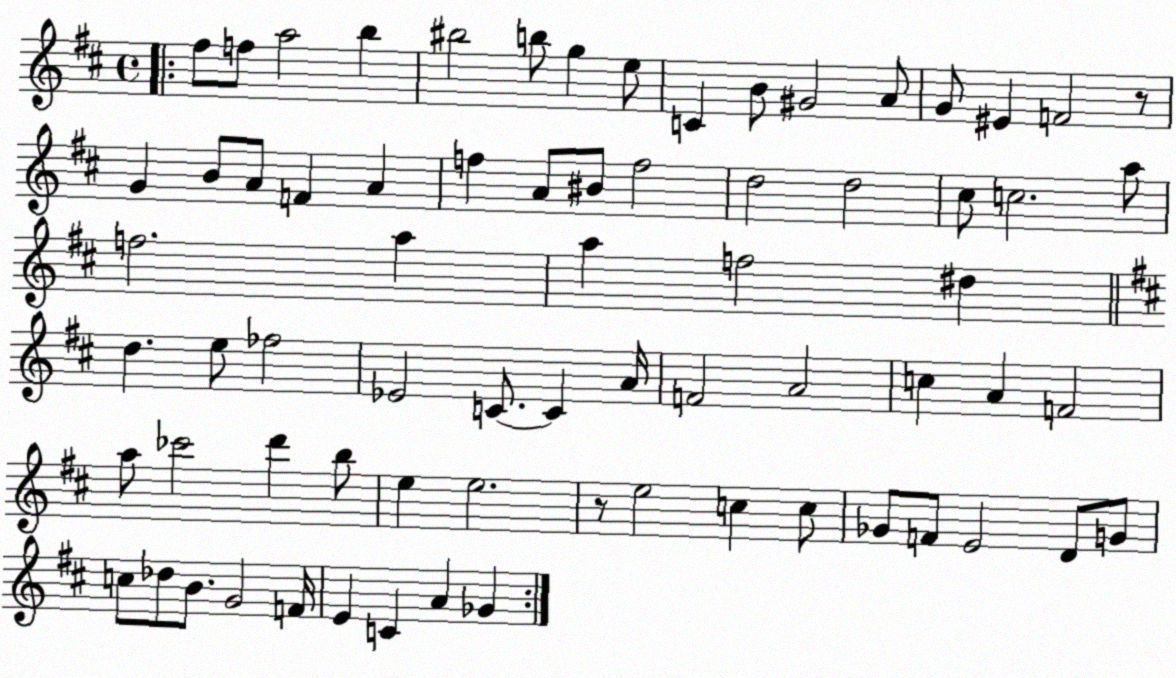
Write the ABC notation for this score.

X:1
T:
M:C
L:1/8
K:D
|: f =f a4 b2 | ^b4 =b g2 e | =C2 B ^G4 A | G ^E2 =F4 z |
G2 B A =F2 A2 | =f2 A ^B =f4 | d4 d4 | c =c6 a |
=f6 a2 | a2 =f4 ^d2 ||
K:Bm
d3 e _f4 | _E4 =C3/2- =C2 A/2 | =F4 A4 | =c2 A2 =F4 |
a _c'4 d'2 b | e2 e6 | z e4 =c2 =c | _G =F E4 D =G |
=c _d B3/2 G4 =F/2 | E2 =C2 A2 _G2 :|